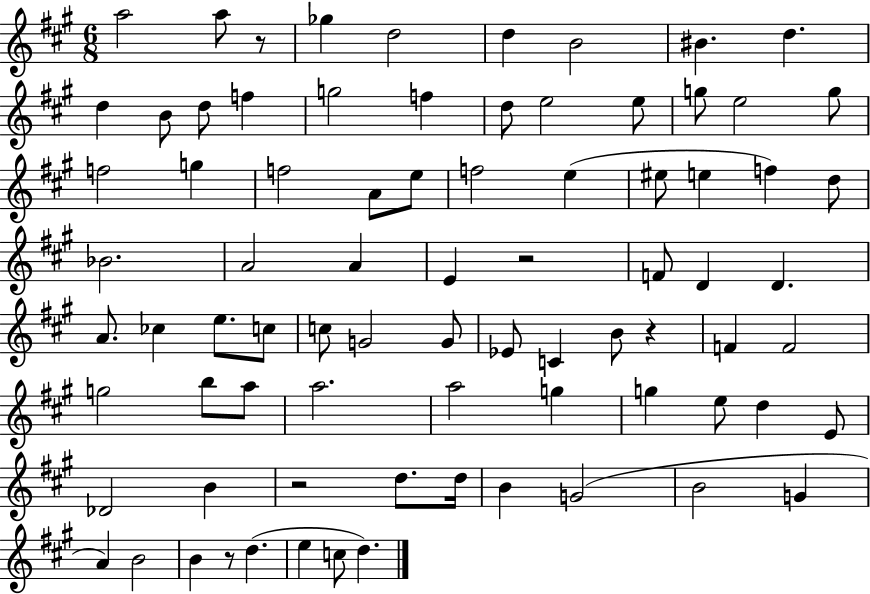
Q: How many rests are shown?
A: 5